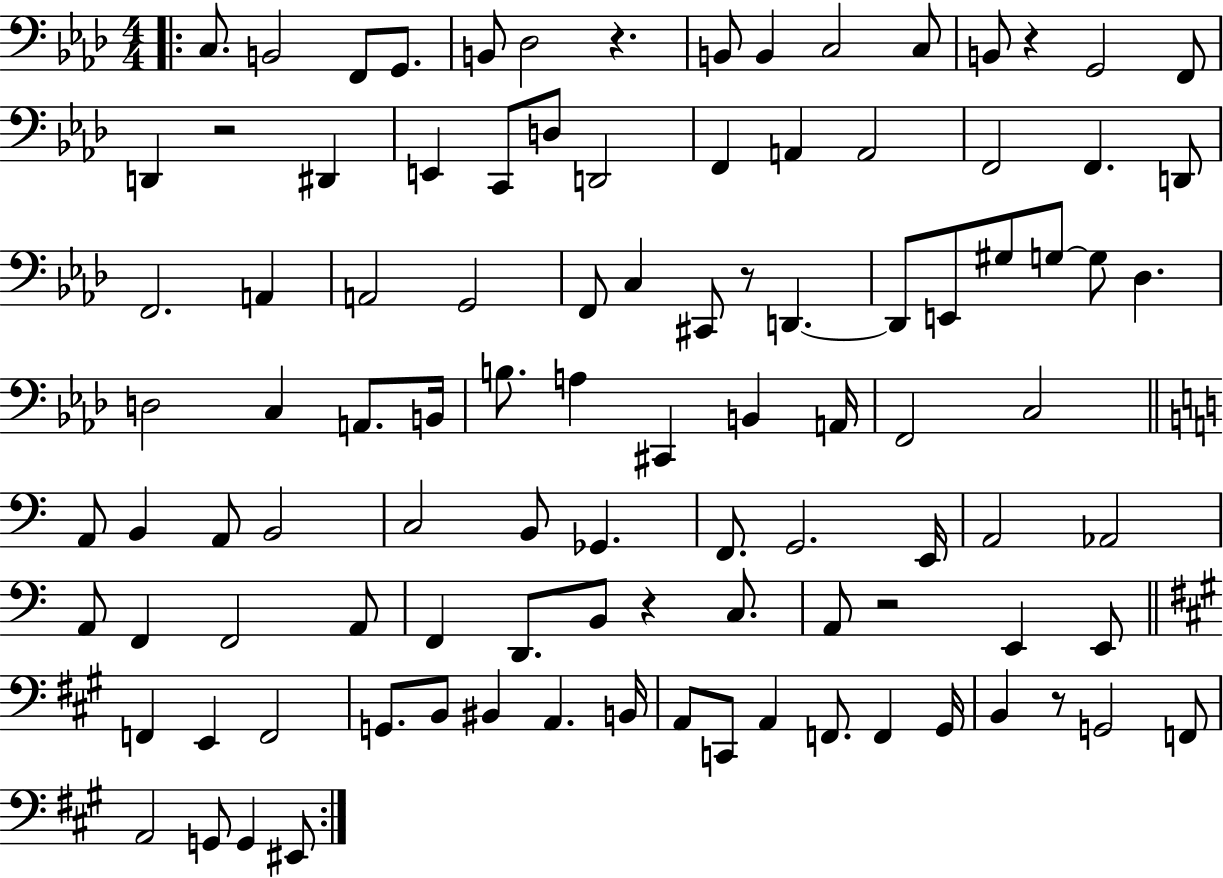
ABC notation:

X:1
T:
M:4/4
L:1/8
K:Ab clef=bass
|: C,3/2 =B,,4 F,, G,,3/2 | =B,, D,4 z3 | =B,, =B,,2 C,4 C, | =B,, z2 G,,4 F,, |
=D,,2 z4 ^D,,2 | =E,,2 C,, =D, =D,,4 | F,,2 =A,,2 =A,,4 | F,,4 F,,3 =D,, |
F,,6 =A,,2 | =A,,4 G,,4 | F,, C,2 ^C,, z =D,,3- | =D,, =E,, ^G, =G,- =G, _D,3 |
=D,4 C,2 =A,,3/2 =B,,/2 | =B,3/2 =A,2 ^C,,2 =B,,2 =A,,/2 | F,,4 C,4 ||
K:Am clef=bass
A,, B,,2 A,, B,,4 | C,4 B,, _G,,3 | F,,3/2 G,,6 E,,/2 | A,,4 _A,,4 |
A,, F,,2 F,,4 A,, | F,,2 D,,3/2 B,, z2 C,3/2 | A,, z4 E,,2 E,, ||
K:A clef=bass
=F,,2 E,,2 =F,,4 | =G,,3/2 B,, ^B,,2 A,,3 =B,,/2 | A,, =C,, A,,2 =F,,3/2 =F,,2 G,,/2 | B,,2 z =G,,4 =F,, |
A,,4 =G,, =G,,2 ^E,, :|